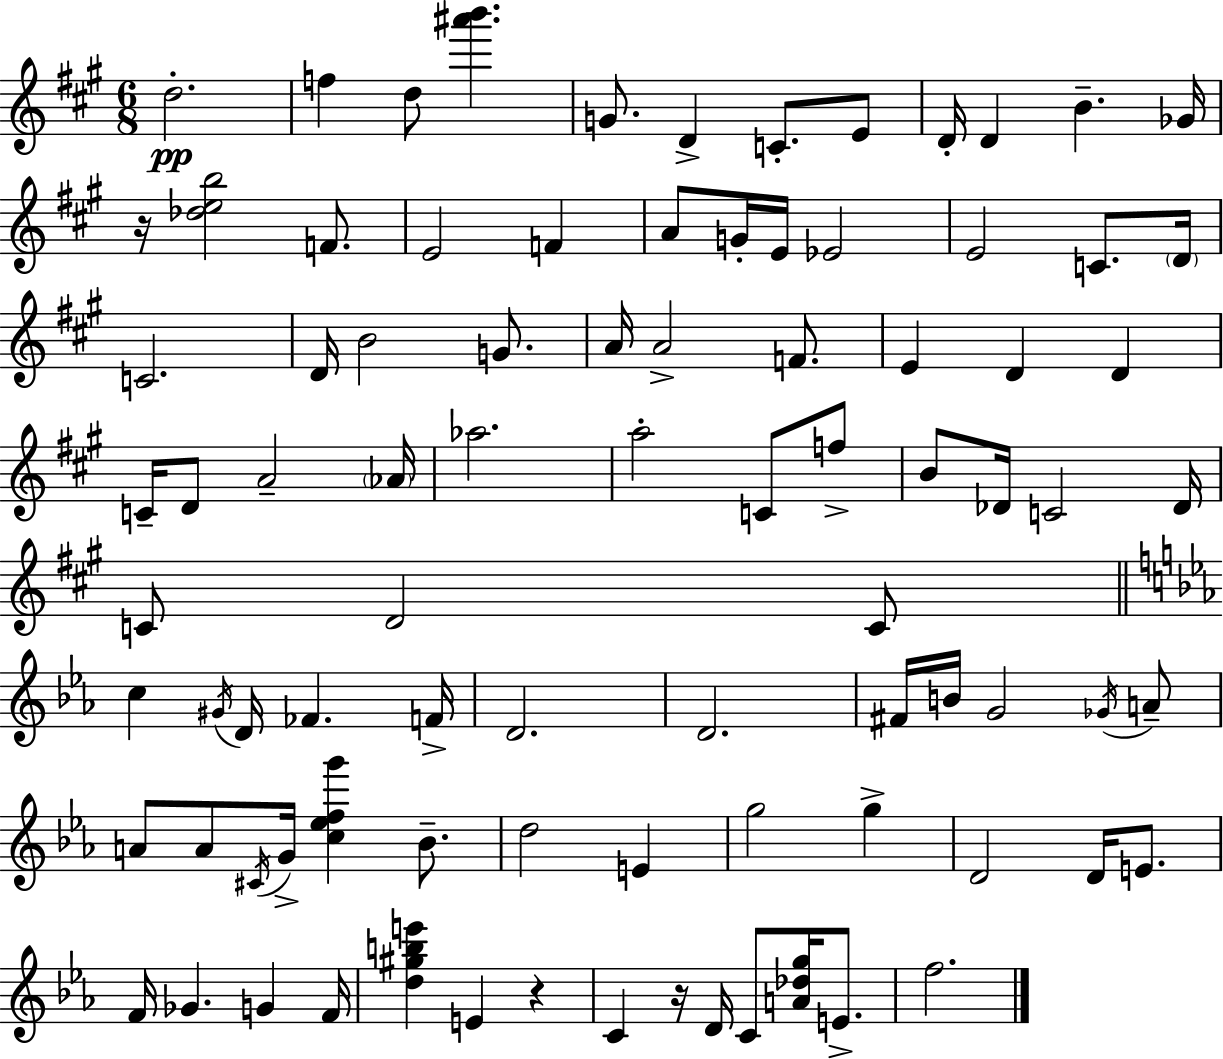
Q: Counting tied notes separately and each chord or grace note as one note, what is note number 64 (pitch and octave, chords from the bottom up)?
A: G4